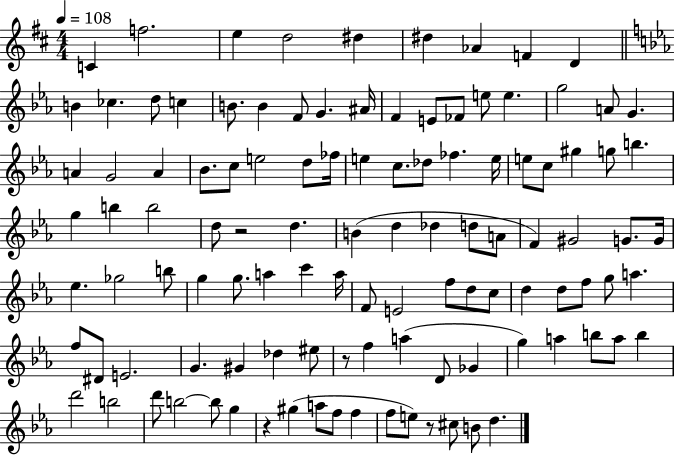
C4/q F5/h. E5/q D5/h D#5/q D#5/q Ab4/q F4/q D4/q B4/q Cb5/q. D5/e C5/q B4/e. B4/q F4/e G4/q. A#4/s F4/q E4/e Fb4/e E5/e E5/q. G5/h A4/e G4/q. A4/q G4/h A4/q Bb4/e. C5/e E5/h D5/e Fb5/s E5/q C5/e. Db5/e Fb5/q. E5/s E5/e C5/e G#5/q G5/e B5/q. G5/q B5/q B5/h D5/e R/h D5/q. B4/q D5/q Db5/q D5/e A4/e F4/q G#4/h G4/e. G4/s Eb5/q. Gb5/h B5/e G5/q G5/e. A5/q C6/q A5/s F4/e E4/h F5/e D5/e C5/e D5/q D5/e F5/e G5/e A5/q. F5/e D#4/e E4/h. G4/q. G#4/q Db5/q E#5/e R/e F5/q A5/q D4/e Gb4/q G5/q A5/q B5/e A5/e B5/q D6/h B5/h D6/e B5/h B5/e G5/q R/q G#5/q A5/e F5/e F5/q F5/e E5/e R/e C#5/e B4/e D5/q.